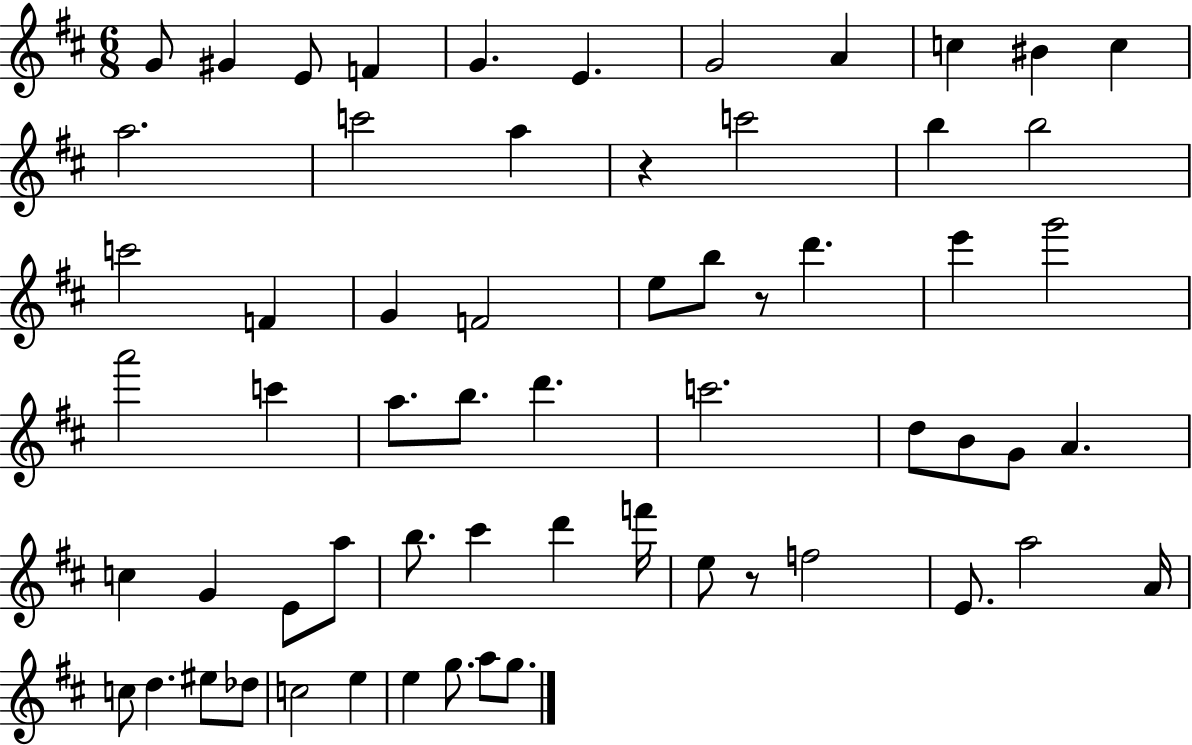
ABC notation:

X:1
T:
M:6/8
L:1/8
K:D
G ^G2 E =F2 | G3 E3 | G4 A2 | =c2 ^B2 =c2 |
a6 | =c'4 a2 | z2 =c'4 | b2 b4 |
=c'4 =F2 | G2 =F4 | e b z d'3 | e'2 g'4 |
a'4 =c'2 | a3/2 b3/2 d'3 | =c'6 | d B G A3 |
=c2 G2 E a | b3/2 c'2 d'2 =f'/2 | e z =f4 | E3/2 a4 A/2 |
=c d3 ^e _d | =c4 e2 | e2 g3/2 a g3/2 |]